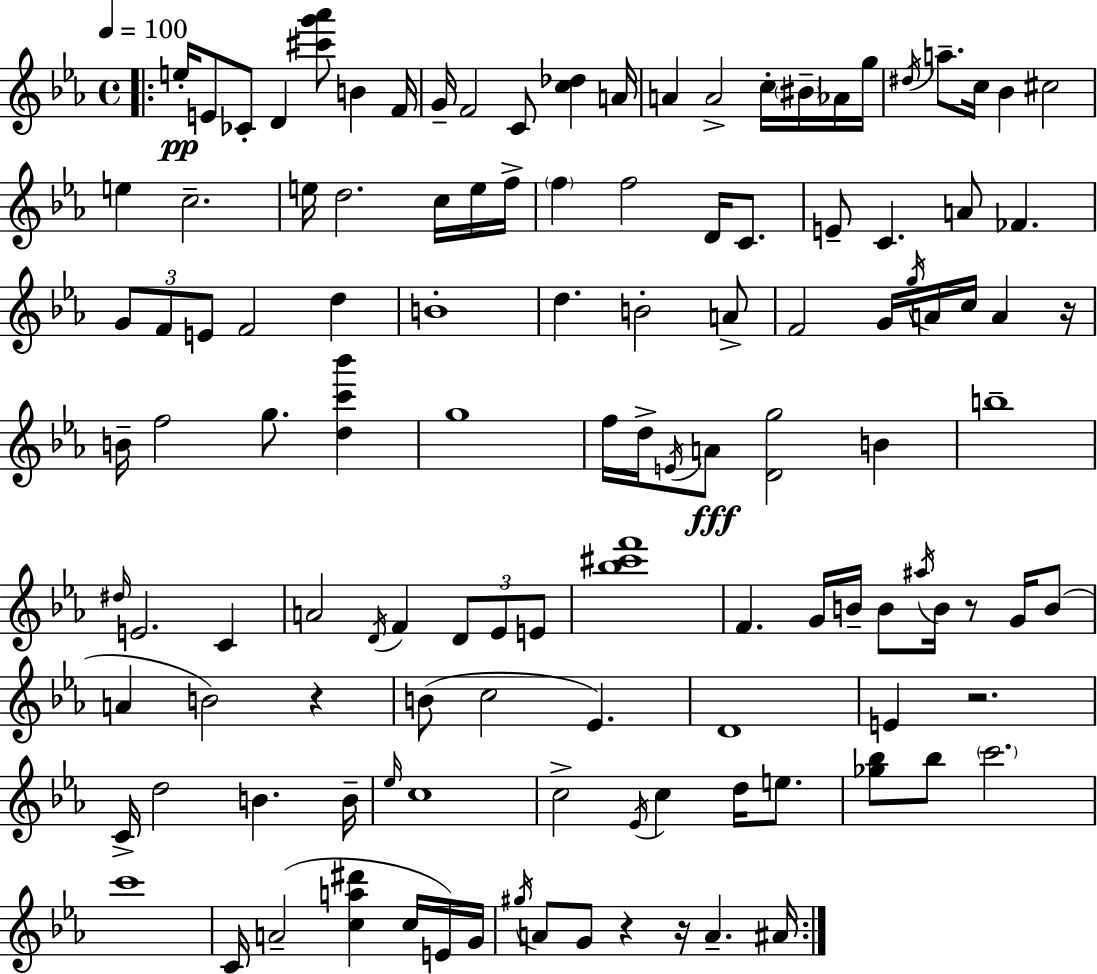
X:1
T:
M:C
L:1/8
Q:1/4=100
K:Cm
|: !pp!.=e/2 =E ._C D2 [^c'g'a'] =B2 F/2 | !tenuto!G/2 F4 C [c_d]2 =A/2 | =A2 !accent!=A4 .c/2 !tenuto!^B/2 _A/2 g/2 | {/^d/2} !tenuto!=a3/2 c/2 B2 ^c4 |
=e2 !tenuto!c6 | =e/2 d6 c/2 =e/2 !accent!f/2 | f2 f4 D/2 C3/2 | !tenuto!=E C3 =A _F3 |
(3G F =E F4 d2 | .=B8 | d3 .=B4 !accent!=A | F4 G/2 {/g/2} =A/2 c/2 =A2 z/2 |
!tenuto!=B/2 f4 g3/2 [dc'_b']2 | g8 | f/2 !accent!d/2 {/=E/2} !fff!=A [Dg]4 =B2 | !tenuto!=b8 |
{^d/2} =E6 C2 | =A4 {/D/2} F2 (3D E =E | [b^c'f']8 | F3 G/2 !tenuto!=B/2 =B {/^a/2} =B/2 z G/2 (=B |
=A2 =B4) z2 | (=B c4 E3) | D8 | =E2 z6 |
!accent!C/2 d4 =B3 !tenuto!=B/2 | {e/2} c8 | !accent!c4 {/E/2} c2 d/2 =e3/2 | [_gb] b c'6 |
c'8 | C/2 (!tenuto!=A4 [c=a^d']2 c/2 =E/2) G/2 | {/^g/2} =A =G z2 z/2 !tenuto!=A3 ^A/2 :|